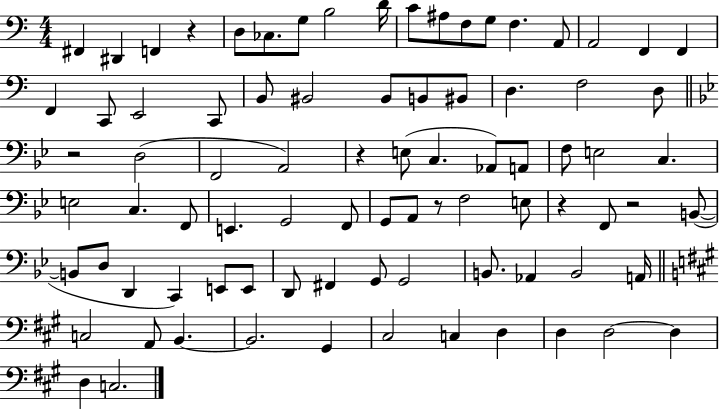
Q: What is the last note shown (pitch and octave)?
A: C3